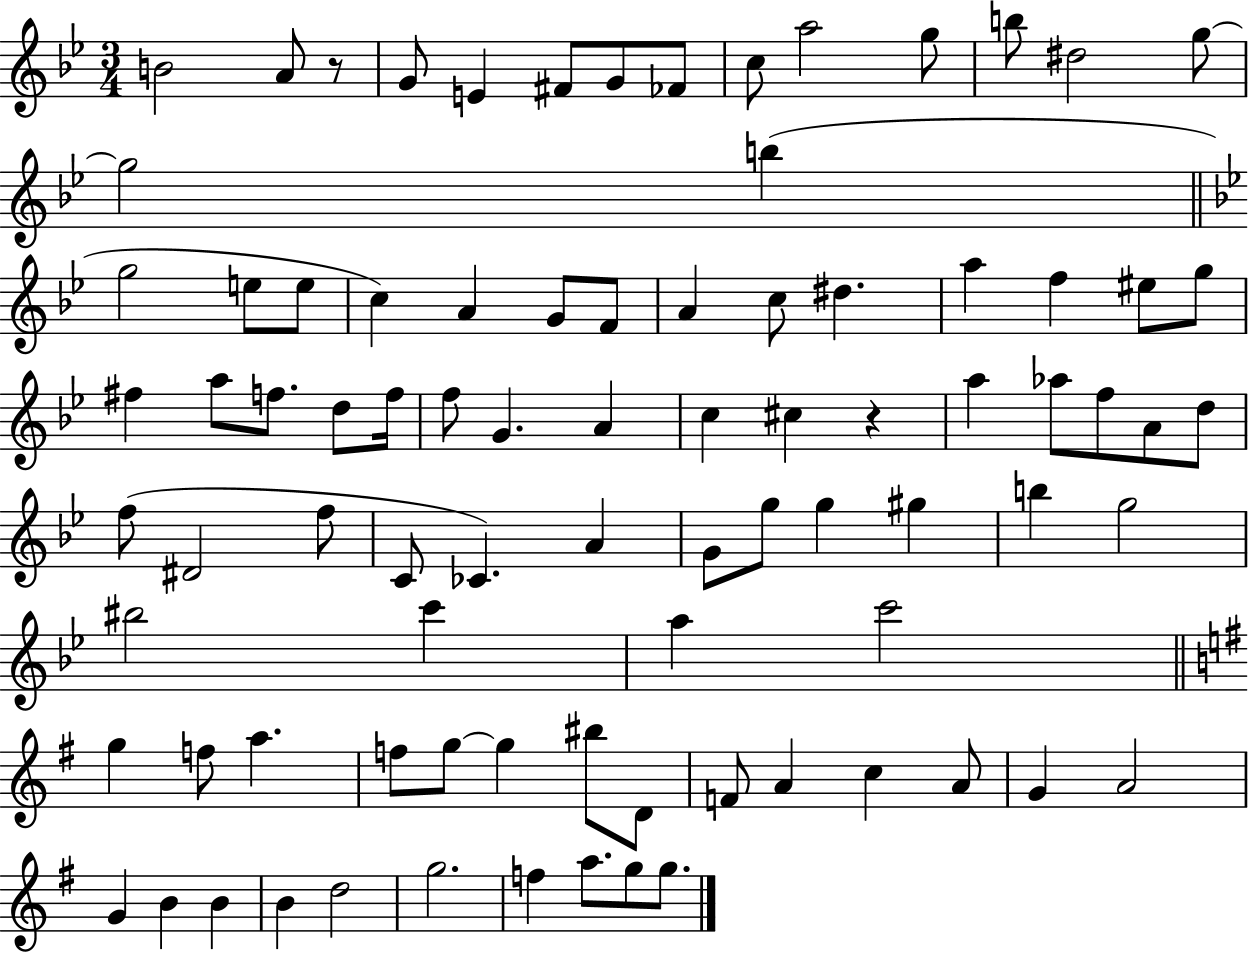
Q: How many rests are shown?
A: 2